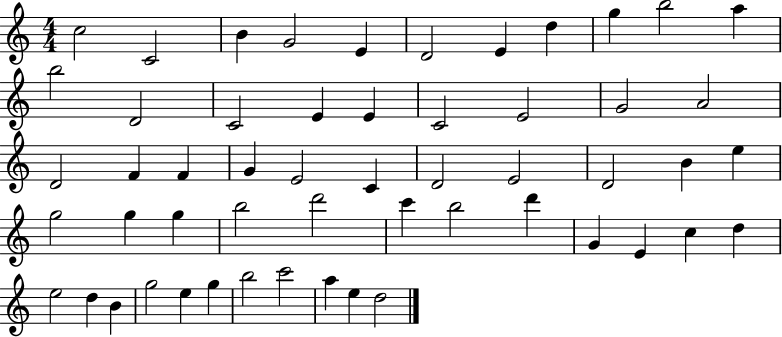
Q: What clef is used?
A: treble